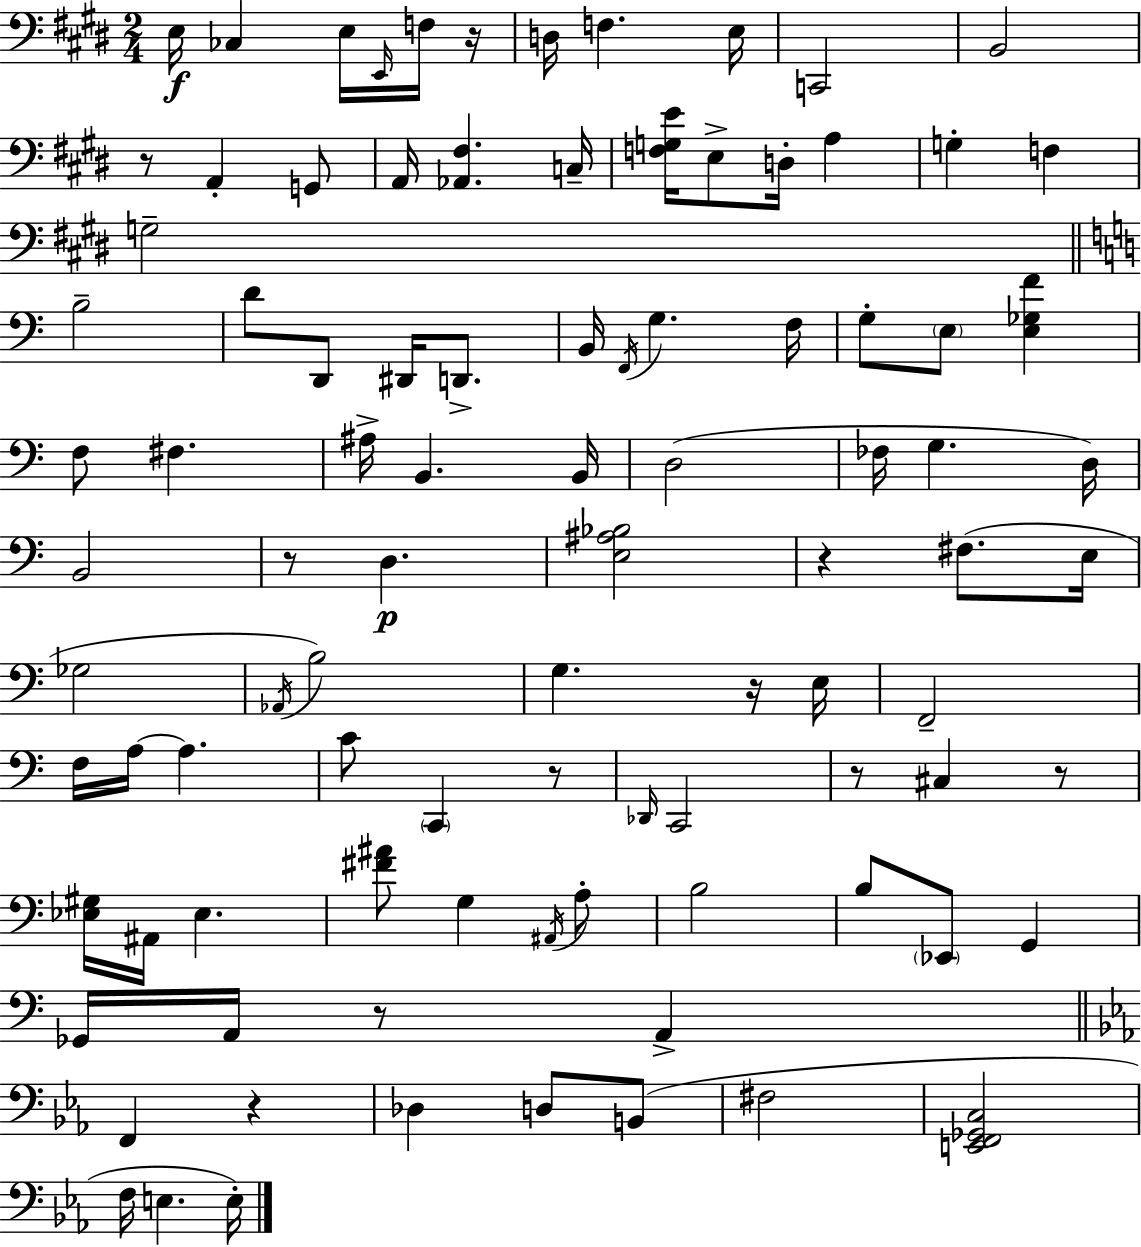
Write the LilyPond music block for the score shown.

{
  \clef bass
  \numericTimeSignature
  \time 2/4
  \key e \major
  e16\f ces4 e16 \grace { e,16 } f16 r16 | d16 f4. e16 | c,2 | b,2 | \break r8 a,4-. g,8 | a,16 <aes, fis>4. c16-- | <f g e'>16 e8-> d16-. a4 | g4-. f4 | \break g2-- | \bar "||" \break \key c \major b2-- | d'8 d,8 dis,16 d,8.-> | b,16 \acciaccatura { f,16 } g4. f16 | g8-. \parenthesize e8 <e ges f'>4 | \break f8 fis4. | ais16-> b,4. b,16 | d2( | fes16 g4. d16) | \break b,2 | r8 d4.\p | <e ais bes>2 | r4 fis8.( e16 | \break ges2 | \acciaccatura { aes,16 } b2) | g4. r16 e16 | f,2-- | \break f16 a16~ a4. | c'8 \parenthesize c,4 r8 | \grace { des,16 } c,2 | r8 cis4 r8 | \break <ees gis>16 ais,16 ees4. | <fis' ais'>8 g4 \acciaccatura { ais,16 } a8-. | b2 | b8 \parenthesize ees,8 g,4 | \break ges,16 a,16 r8 a,4-> | \bar "||" \break \key ees \major f,4 r4 | des4 d8 b,8( | fis2 | <e, f, ges, c>2 | \break f16 e4. e16-.) | \bar "|."
}